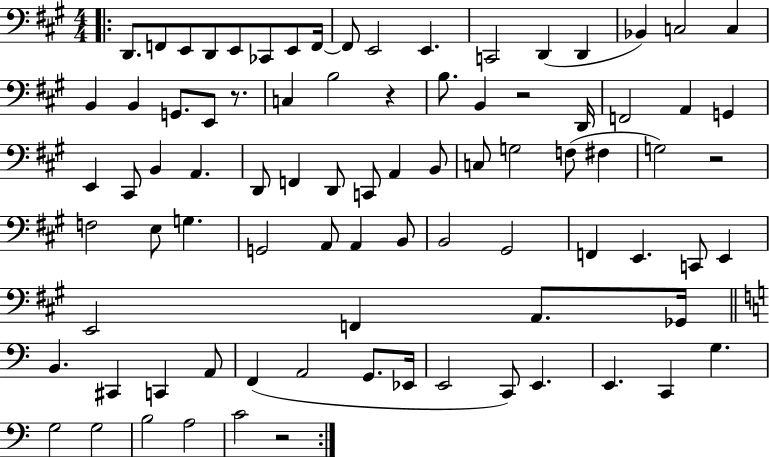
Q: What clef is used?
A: bass